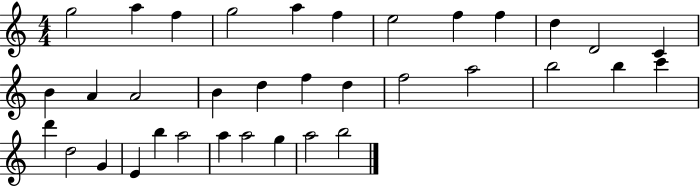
{
  \clef treble
  \numericTimeSignature
  \time 4/4
  \key c \major
  g''2 a''4 f''4 | g''2 a''4 f''4 | e''2 f''4 f''4 | d''4 d'2 c'4 | \break b'4 a'4 a'2 | b'4 d''4 f''4 d''4 | f''2 a''2 | b''2 b''4 c'''4 | \break d'''4 d''2 g'4 | e'4 b''4 a''2 | a''4 a''2 g''4 | a''2 b''2 | \break \bar "|."
}